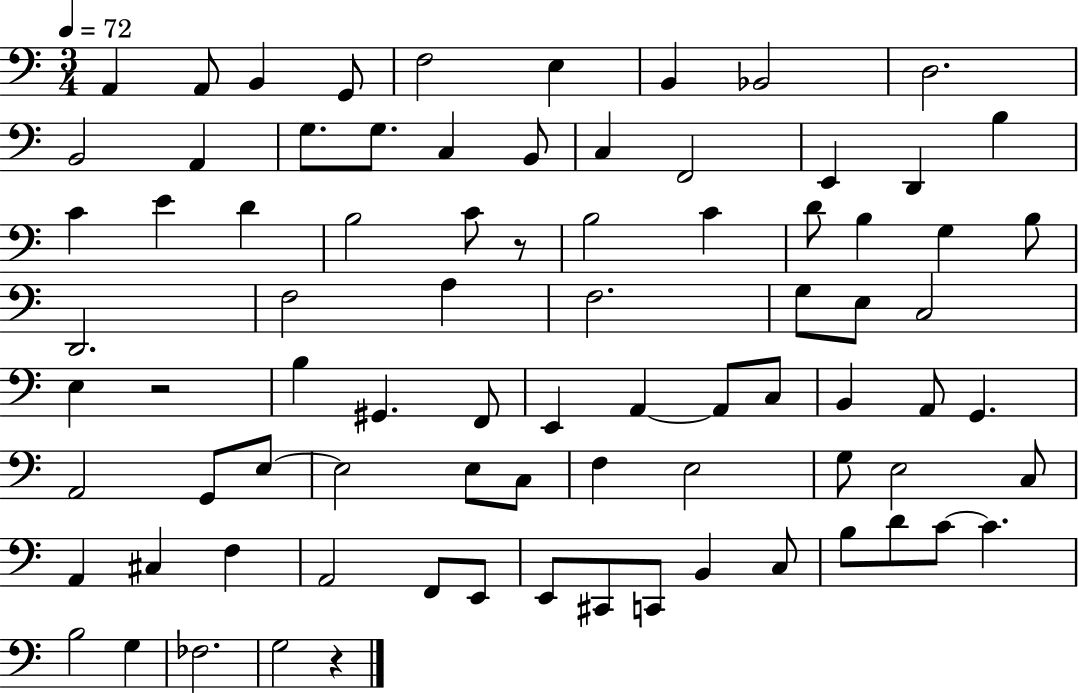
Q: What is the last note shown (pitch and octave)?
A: G3